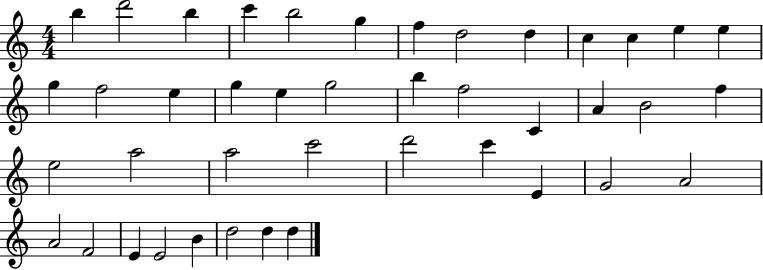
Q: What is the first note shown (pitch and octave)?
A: B5